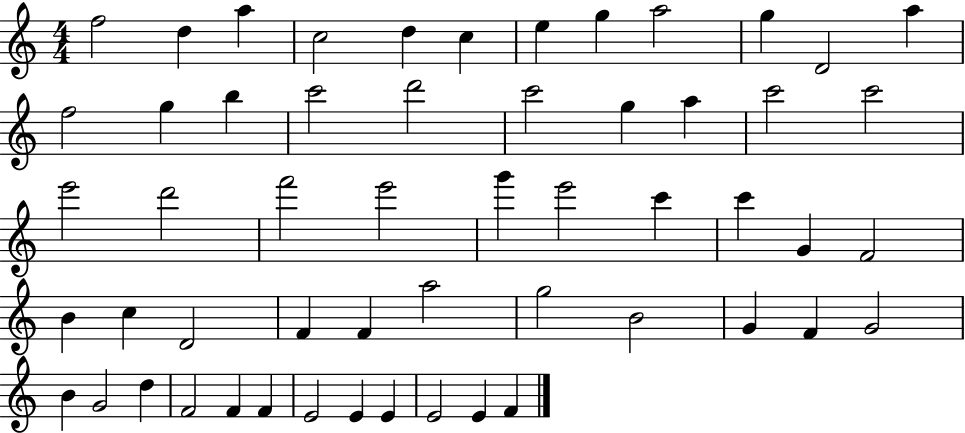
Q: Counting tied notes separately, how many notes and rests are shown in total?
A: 55